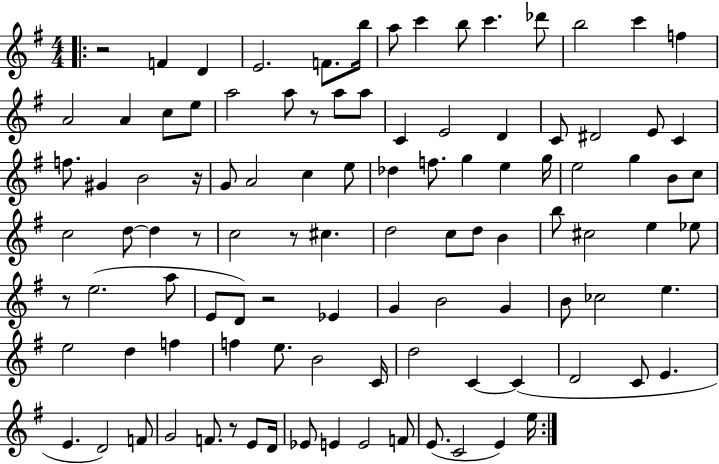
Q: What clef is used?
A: treble